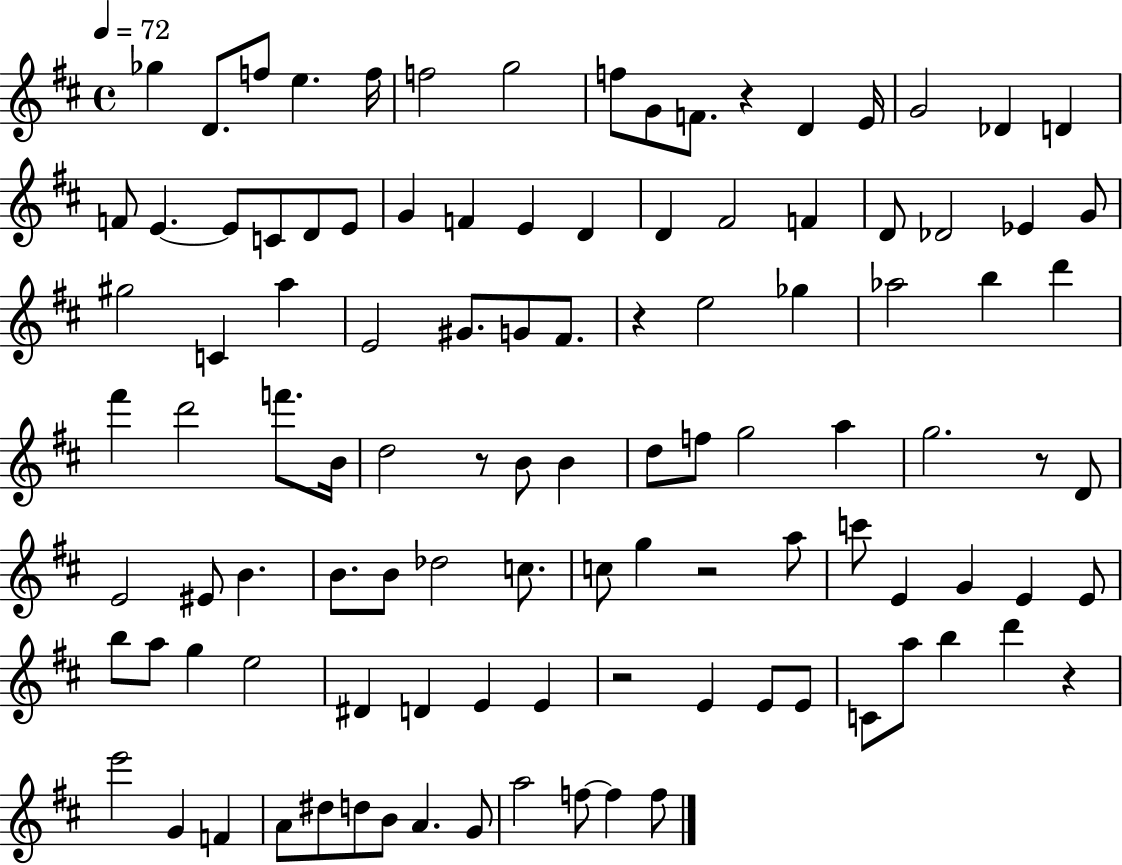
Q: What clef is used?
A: treble